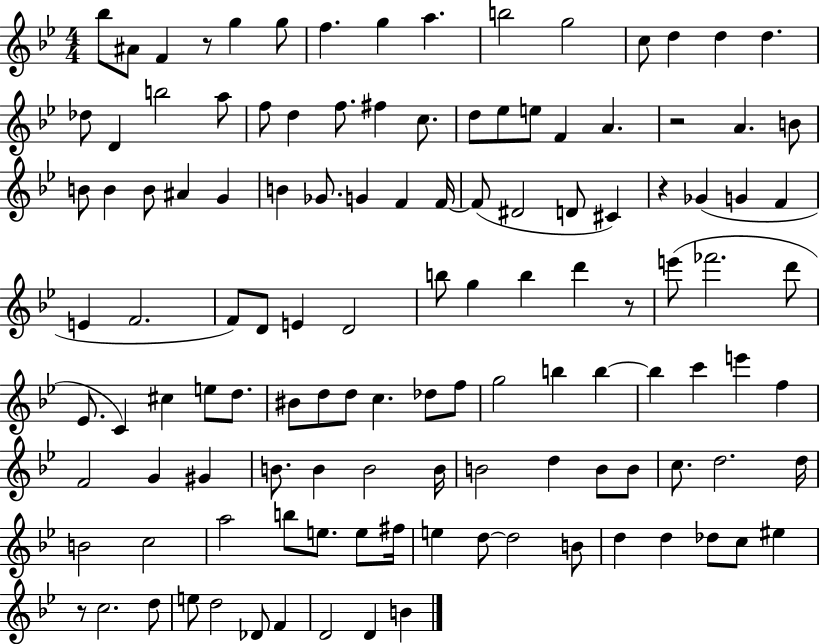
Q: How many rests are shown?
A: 5